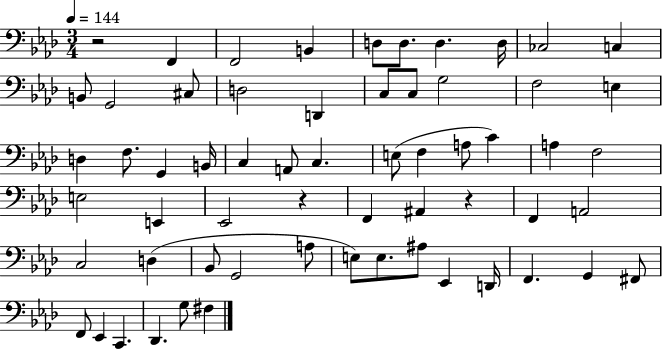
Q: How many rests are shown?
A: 3